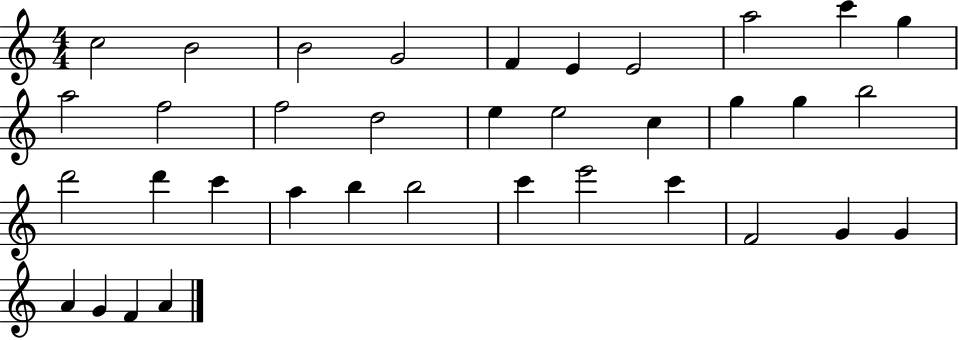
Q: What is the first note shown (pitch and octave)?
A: C5